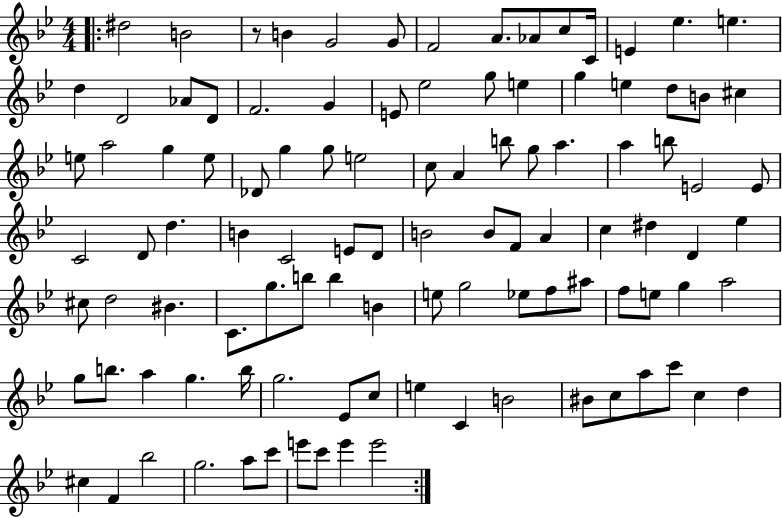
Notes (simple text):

D#5/h B4/h R/e B4/q G4/h G4/e F4/h A4/e. Ab4/e C5/e C4/s E4/q Eb5/q. E5/q. D5/q D4/h Ab4/e D4/e F4/h. G4/q E4/e Eb5/h G5/e E5/q G5/q E5/q D5/e B4/e C#5/q E5/e A5/h G5/q E5/e Db4/e G5/q G5/e E5/h C5/e A4/q B5/e G5/e A5/q. A5/q B5/e E4/h E4/e C4/h D4/e D5/q. B4/q C4/h E4/e D4/e B4/h B4/e F4/e A4/q C5/q D#5/q D4/q Eb5/q C#5/e D5/h B#4/q. C4/e. G5/e. B5/e B5/q B4/q E5/e G5/h Eb5/e F5/e A#5/e F5/e E5/e G5/q A5/h G5/e B5/e. A5/q G5/q. B5/s G5/h. Eb4/e C5/e E5/q C4/q B4/h B#4/e C5/e A5/e C6/e C5/q D5/q C#5/q F4/q Bb5/h G5/h. A5/e C6/e E6/e C6/e E6/q E6/h